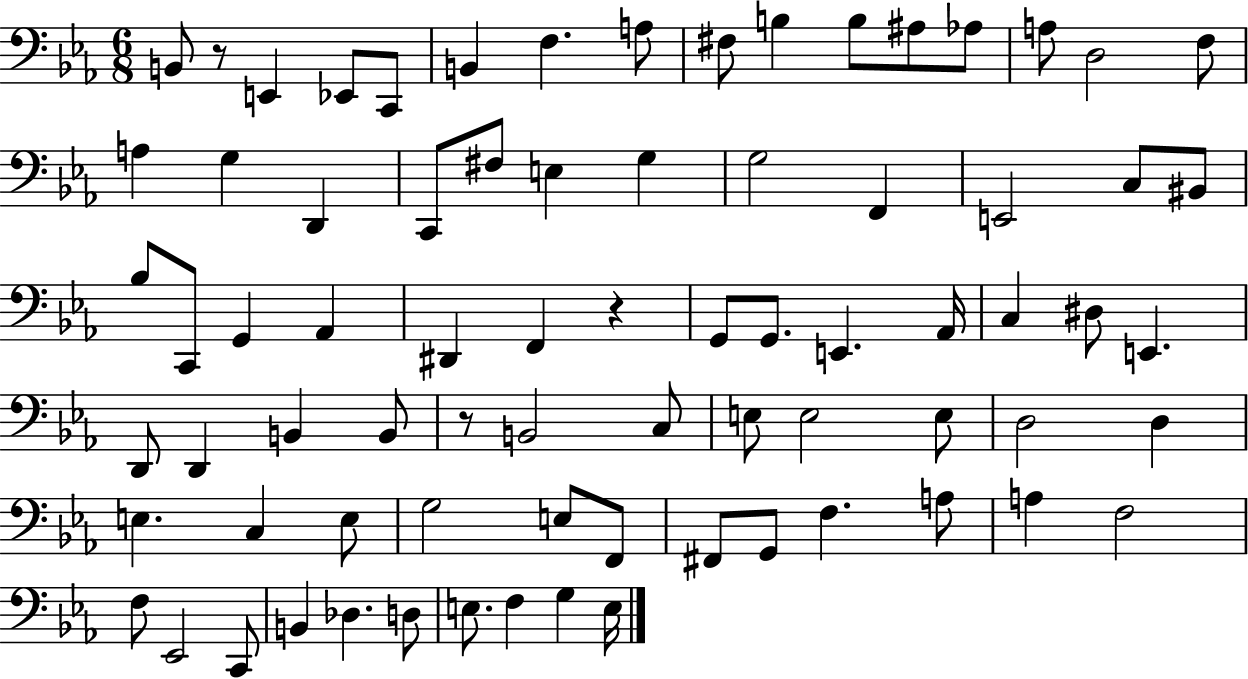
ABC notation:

X:1
T:
M:6/8
L:1/8
K:Eb clef=bass
=B,, z =E,,2 _E,, C,, | =B,,2 F,3 =A, | ^F, =B,2 =B, ^A, _A, | =A, D,4 F, |
=A,2 G,2 D,,2 | C,, ^F, =E,2 G,2 | G,4 F,,2 | =E,,4 C, ^B,, |
B, C,, G,,2 A,,2 | ^D,,2 F,,2 z2 | G,, G,,3/2 =E,,3 A,,/2 | C,2 ^D, =E,,3 |
D,, D,,2 =B,,2 =B,, | z =B,,4 C, | =E, =E,4 =E, | D,4 D,2 |
=E,3 C,2 =E, | G,4 =E, F,, | ^F,, G,, =F,3 =A, | =A,2 F,4 |
F, E,,4 C,, | =B,,2 _D,3 =D, | =E,3/2 F,2 G,2 =E,/2 |]